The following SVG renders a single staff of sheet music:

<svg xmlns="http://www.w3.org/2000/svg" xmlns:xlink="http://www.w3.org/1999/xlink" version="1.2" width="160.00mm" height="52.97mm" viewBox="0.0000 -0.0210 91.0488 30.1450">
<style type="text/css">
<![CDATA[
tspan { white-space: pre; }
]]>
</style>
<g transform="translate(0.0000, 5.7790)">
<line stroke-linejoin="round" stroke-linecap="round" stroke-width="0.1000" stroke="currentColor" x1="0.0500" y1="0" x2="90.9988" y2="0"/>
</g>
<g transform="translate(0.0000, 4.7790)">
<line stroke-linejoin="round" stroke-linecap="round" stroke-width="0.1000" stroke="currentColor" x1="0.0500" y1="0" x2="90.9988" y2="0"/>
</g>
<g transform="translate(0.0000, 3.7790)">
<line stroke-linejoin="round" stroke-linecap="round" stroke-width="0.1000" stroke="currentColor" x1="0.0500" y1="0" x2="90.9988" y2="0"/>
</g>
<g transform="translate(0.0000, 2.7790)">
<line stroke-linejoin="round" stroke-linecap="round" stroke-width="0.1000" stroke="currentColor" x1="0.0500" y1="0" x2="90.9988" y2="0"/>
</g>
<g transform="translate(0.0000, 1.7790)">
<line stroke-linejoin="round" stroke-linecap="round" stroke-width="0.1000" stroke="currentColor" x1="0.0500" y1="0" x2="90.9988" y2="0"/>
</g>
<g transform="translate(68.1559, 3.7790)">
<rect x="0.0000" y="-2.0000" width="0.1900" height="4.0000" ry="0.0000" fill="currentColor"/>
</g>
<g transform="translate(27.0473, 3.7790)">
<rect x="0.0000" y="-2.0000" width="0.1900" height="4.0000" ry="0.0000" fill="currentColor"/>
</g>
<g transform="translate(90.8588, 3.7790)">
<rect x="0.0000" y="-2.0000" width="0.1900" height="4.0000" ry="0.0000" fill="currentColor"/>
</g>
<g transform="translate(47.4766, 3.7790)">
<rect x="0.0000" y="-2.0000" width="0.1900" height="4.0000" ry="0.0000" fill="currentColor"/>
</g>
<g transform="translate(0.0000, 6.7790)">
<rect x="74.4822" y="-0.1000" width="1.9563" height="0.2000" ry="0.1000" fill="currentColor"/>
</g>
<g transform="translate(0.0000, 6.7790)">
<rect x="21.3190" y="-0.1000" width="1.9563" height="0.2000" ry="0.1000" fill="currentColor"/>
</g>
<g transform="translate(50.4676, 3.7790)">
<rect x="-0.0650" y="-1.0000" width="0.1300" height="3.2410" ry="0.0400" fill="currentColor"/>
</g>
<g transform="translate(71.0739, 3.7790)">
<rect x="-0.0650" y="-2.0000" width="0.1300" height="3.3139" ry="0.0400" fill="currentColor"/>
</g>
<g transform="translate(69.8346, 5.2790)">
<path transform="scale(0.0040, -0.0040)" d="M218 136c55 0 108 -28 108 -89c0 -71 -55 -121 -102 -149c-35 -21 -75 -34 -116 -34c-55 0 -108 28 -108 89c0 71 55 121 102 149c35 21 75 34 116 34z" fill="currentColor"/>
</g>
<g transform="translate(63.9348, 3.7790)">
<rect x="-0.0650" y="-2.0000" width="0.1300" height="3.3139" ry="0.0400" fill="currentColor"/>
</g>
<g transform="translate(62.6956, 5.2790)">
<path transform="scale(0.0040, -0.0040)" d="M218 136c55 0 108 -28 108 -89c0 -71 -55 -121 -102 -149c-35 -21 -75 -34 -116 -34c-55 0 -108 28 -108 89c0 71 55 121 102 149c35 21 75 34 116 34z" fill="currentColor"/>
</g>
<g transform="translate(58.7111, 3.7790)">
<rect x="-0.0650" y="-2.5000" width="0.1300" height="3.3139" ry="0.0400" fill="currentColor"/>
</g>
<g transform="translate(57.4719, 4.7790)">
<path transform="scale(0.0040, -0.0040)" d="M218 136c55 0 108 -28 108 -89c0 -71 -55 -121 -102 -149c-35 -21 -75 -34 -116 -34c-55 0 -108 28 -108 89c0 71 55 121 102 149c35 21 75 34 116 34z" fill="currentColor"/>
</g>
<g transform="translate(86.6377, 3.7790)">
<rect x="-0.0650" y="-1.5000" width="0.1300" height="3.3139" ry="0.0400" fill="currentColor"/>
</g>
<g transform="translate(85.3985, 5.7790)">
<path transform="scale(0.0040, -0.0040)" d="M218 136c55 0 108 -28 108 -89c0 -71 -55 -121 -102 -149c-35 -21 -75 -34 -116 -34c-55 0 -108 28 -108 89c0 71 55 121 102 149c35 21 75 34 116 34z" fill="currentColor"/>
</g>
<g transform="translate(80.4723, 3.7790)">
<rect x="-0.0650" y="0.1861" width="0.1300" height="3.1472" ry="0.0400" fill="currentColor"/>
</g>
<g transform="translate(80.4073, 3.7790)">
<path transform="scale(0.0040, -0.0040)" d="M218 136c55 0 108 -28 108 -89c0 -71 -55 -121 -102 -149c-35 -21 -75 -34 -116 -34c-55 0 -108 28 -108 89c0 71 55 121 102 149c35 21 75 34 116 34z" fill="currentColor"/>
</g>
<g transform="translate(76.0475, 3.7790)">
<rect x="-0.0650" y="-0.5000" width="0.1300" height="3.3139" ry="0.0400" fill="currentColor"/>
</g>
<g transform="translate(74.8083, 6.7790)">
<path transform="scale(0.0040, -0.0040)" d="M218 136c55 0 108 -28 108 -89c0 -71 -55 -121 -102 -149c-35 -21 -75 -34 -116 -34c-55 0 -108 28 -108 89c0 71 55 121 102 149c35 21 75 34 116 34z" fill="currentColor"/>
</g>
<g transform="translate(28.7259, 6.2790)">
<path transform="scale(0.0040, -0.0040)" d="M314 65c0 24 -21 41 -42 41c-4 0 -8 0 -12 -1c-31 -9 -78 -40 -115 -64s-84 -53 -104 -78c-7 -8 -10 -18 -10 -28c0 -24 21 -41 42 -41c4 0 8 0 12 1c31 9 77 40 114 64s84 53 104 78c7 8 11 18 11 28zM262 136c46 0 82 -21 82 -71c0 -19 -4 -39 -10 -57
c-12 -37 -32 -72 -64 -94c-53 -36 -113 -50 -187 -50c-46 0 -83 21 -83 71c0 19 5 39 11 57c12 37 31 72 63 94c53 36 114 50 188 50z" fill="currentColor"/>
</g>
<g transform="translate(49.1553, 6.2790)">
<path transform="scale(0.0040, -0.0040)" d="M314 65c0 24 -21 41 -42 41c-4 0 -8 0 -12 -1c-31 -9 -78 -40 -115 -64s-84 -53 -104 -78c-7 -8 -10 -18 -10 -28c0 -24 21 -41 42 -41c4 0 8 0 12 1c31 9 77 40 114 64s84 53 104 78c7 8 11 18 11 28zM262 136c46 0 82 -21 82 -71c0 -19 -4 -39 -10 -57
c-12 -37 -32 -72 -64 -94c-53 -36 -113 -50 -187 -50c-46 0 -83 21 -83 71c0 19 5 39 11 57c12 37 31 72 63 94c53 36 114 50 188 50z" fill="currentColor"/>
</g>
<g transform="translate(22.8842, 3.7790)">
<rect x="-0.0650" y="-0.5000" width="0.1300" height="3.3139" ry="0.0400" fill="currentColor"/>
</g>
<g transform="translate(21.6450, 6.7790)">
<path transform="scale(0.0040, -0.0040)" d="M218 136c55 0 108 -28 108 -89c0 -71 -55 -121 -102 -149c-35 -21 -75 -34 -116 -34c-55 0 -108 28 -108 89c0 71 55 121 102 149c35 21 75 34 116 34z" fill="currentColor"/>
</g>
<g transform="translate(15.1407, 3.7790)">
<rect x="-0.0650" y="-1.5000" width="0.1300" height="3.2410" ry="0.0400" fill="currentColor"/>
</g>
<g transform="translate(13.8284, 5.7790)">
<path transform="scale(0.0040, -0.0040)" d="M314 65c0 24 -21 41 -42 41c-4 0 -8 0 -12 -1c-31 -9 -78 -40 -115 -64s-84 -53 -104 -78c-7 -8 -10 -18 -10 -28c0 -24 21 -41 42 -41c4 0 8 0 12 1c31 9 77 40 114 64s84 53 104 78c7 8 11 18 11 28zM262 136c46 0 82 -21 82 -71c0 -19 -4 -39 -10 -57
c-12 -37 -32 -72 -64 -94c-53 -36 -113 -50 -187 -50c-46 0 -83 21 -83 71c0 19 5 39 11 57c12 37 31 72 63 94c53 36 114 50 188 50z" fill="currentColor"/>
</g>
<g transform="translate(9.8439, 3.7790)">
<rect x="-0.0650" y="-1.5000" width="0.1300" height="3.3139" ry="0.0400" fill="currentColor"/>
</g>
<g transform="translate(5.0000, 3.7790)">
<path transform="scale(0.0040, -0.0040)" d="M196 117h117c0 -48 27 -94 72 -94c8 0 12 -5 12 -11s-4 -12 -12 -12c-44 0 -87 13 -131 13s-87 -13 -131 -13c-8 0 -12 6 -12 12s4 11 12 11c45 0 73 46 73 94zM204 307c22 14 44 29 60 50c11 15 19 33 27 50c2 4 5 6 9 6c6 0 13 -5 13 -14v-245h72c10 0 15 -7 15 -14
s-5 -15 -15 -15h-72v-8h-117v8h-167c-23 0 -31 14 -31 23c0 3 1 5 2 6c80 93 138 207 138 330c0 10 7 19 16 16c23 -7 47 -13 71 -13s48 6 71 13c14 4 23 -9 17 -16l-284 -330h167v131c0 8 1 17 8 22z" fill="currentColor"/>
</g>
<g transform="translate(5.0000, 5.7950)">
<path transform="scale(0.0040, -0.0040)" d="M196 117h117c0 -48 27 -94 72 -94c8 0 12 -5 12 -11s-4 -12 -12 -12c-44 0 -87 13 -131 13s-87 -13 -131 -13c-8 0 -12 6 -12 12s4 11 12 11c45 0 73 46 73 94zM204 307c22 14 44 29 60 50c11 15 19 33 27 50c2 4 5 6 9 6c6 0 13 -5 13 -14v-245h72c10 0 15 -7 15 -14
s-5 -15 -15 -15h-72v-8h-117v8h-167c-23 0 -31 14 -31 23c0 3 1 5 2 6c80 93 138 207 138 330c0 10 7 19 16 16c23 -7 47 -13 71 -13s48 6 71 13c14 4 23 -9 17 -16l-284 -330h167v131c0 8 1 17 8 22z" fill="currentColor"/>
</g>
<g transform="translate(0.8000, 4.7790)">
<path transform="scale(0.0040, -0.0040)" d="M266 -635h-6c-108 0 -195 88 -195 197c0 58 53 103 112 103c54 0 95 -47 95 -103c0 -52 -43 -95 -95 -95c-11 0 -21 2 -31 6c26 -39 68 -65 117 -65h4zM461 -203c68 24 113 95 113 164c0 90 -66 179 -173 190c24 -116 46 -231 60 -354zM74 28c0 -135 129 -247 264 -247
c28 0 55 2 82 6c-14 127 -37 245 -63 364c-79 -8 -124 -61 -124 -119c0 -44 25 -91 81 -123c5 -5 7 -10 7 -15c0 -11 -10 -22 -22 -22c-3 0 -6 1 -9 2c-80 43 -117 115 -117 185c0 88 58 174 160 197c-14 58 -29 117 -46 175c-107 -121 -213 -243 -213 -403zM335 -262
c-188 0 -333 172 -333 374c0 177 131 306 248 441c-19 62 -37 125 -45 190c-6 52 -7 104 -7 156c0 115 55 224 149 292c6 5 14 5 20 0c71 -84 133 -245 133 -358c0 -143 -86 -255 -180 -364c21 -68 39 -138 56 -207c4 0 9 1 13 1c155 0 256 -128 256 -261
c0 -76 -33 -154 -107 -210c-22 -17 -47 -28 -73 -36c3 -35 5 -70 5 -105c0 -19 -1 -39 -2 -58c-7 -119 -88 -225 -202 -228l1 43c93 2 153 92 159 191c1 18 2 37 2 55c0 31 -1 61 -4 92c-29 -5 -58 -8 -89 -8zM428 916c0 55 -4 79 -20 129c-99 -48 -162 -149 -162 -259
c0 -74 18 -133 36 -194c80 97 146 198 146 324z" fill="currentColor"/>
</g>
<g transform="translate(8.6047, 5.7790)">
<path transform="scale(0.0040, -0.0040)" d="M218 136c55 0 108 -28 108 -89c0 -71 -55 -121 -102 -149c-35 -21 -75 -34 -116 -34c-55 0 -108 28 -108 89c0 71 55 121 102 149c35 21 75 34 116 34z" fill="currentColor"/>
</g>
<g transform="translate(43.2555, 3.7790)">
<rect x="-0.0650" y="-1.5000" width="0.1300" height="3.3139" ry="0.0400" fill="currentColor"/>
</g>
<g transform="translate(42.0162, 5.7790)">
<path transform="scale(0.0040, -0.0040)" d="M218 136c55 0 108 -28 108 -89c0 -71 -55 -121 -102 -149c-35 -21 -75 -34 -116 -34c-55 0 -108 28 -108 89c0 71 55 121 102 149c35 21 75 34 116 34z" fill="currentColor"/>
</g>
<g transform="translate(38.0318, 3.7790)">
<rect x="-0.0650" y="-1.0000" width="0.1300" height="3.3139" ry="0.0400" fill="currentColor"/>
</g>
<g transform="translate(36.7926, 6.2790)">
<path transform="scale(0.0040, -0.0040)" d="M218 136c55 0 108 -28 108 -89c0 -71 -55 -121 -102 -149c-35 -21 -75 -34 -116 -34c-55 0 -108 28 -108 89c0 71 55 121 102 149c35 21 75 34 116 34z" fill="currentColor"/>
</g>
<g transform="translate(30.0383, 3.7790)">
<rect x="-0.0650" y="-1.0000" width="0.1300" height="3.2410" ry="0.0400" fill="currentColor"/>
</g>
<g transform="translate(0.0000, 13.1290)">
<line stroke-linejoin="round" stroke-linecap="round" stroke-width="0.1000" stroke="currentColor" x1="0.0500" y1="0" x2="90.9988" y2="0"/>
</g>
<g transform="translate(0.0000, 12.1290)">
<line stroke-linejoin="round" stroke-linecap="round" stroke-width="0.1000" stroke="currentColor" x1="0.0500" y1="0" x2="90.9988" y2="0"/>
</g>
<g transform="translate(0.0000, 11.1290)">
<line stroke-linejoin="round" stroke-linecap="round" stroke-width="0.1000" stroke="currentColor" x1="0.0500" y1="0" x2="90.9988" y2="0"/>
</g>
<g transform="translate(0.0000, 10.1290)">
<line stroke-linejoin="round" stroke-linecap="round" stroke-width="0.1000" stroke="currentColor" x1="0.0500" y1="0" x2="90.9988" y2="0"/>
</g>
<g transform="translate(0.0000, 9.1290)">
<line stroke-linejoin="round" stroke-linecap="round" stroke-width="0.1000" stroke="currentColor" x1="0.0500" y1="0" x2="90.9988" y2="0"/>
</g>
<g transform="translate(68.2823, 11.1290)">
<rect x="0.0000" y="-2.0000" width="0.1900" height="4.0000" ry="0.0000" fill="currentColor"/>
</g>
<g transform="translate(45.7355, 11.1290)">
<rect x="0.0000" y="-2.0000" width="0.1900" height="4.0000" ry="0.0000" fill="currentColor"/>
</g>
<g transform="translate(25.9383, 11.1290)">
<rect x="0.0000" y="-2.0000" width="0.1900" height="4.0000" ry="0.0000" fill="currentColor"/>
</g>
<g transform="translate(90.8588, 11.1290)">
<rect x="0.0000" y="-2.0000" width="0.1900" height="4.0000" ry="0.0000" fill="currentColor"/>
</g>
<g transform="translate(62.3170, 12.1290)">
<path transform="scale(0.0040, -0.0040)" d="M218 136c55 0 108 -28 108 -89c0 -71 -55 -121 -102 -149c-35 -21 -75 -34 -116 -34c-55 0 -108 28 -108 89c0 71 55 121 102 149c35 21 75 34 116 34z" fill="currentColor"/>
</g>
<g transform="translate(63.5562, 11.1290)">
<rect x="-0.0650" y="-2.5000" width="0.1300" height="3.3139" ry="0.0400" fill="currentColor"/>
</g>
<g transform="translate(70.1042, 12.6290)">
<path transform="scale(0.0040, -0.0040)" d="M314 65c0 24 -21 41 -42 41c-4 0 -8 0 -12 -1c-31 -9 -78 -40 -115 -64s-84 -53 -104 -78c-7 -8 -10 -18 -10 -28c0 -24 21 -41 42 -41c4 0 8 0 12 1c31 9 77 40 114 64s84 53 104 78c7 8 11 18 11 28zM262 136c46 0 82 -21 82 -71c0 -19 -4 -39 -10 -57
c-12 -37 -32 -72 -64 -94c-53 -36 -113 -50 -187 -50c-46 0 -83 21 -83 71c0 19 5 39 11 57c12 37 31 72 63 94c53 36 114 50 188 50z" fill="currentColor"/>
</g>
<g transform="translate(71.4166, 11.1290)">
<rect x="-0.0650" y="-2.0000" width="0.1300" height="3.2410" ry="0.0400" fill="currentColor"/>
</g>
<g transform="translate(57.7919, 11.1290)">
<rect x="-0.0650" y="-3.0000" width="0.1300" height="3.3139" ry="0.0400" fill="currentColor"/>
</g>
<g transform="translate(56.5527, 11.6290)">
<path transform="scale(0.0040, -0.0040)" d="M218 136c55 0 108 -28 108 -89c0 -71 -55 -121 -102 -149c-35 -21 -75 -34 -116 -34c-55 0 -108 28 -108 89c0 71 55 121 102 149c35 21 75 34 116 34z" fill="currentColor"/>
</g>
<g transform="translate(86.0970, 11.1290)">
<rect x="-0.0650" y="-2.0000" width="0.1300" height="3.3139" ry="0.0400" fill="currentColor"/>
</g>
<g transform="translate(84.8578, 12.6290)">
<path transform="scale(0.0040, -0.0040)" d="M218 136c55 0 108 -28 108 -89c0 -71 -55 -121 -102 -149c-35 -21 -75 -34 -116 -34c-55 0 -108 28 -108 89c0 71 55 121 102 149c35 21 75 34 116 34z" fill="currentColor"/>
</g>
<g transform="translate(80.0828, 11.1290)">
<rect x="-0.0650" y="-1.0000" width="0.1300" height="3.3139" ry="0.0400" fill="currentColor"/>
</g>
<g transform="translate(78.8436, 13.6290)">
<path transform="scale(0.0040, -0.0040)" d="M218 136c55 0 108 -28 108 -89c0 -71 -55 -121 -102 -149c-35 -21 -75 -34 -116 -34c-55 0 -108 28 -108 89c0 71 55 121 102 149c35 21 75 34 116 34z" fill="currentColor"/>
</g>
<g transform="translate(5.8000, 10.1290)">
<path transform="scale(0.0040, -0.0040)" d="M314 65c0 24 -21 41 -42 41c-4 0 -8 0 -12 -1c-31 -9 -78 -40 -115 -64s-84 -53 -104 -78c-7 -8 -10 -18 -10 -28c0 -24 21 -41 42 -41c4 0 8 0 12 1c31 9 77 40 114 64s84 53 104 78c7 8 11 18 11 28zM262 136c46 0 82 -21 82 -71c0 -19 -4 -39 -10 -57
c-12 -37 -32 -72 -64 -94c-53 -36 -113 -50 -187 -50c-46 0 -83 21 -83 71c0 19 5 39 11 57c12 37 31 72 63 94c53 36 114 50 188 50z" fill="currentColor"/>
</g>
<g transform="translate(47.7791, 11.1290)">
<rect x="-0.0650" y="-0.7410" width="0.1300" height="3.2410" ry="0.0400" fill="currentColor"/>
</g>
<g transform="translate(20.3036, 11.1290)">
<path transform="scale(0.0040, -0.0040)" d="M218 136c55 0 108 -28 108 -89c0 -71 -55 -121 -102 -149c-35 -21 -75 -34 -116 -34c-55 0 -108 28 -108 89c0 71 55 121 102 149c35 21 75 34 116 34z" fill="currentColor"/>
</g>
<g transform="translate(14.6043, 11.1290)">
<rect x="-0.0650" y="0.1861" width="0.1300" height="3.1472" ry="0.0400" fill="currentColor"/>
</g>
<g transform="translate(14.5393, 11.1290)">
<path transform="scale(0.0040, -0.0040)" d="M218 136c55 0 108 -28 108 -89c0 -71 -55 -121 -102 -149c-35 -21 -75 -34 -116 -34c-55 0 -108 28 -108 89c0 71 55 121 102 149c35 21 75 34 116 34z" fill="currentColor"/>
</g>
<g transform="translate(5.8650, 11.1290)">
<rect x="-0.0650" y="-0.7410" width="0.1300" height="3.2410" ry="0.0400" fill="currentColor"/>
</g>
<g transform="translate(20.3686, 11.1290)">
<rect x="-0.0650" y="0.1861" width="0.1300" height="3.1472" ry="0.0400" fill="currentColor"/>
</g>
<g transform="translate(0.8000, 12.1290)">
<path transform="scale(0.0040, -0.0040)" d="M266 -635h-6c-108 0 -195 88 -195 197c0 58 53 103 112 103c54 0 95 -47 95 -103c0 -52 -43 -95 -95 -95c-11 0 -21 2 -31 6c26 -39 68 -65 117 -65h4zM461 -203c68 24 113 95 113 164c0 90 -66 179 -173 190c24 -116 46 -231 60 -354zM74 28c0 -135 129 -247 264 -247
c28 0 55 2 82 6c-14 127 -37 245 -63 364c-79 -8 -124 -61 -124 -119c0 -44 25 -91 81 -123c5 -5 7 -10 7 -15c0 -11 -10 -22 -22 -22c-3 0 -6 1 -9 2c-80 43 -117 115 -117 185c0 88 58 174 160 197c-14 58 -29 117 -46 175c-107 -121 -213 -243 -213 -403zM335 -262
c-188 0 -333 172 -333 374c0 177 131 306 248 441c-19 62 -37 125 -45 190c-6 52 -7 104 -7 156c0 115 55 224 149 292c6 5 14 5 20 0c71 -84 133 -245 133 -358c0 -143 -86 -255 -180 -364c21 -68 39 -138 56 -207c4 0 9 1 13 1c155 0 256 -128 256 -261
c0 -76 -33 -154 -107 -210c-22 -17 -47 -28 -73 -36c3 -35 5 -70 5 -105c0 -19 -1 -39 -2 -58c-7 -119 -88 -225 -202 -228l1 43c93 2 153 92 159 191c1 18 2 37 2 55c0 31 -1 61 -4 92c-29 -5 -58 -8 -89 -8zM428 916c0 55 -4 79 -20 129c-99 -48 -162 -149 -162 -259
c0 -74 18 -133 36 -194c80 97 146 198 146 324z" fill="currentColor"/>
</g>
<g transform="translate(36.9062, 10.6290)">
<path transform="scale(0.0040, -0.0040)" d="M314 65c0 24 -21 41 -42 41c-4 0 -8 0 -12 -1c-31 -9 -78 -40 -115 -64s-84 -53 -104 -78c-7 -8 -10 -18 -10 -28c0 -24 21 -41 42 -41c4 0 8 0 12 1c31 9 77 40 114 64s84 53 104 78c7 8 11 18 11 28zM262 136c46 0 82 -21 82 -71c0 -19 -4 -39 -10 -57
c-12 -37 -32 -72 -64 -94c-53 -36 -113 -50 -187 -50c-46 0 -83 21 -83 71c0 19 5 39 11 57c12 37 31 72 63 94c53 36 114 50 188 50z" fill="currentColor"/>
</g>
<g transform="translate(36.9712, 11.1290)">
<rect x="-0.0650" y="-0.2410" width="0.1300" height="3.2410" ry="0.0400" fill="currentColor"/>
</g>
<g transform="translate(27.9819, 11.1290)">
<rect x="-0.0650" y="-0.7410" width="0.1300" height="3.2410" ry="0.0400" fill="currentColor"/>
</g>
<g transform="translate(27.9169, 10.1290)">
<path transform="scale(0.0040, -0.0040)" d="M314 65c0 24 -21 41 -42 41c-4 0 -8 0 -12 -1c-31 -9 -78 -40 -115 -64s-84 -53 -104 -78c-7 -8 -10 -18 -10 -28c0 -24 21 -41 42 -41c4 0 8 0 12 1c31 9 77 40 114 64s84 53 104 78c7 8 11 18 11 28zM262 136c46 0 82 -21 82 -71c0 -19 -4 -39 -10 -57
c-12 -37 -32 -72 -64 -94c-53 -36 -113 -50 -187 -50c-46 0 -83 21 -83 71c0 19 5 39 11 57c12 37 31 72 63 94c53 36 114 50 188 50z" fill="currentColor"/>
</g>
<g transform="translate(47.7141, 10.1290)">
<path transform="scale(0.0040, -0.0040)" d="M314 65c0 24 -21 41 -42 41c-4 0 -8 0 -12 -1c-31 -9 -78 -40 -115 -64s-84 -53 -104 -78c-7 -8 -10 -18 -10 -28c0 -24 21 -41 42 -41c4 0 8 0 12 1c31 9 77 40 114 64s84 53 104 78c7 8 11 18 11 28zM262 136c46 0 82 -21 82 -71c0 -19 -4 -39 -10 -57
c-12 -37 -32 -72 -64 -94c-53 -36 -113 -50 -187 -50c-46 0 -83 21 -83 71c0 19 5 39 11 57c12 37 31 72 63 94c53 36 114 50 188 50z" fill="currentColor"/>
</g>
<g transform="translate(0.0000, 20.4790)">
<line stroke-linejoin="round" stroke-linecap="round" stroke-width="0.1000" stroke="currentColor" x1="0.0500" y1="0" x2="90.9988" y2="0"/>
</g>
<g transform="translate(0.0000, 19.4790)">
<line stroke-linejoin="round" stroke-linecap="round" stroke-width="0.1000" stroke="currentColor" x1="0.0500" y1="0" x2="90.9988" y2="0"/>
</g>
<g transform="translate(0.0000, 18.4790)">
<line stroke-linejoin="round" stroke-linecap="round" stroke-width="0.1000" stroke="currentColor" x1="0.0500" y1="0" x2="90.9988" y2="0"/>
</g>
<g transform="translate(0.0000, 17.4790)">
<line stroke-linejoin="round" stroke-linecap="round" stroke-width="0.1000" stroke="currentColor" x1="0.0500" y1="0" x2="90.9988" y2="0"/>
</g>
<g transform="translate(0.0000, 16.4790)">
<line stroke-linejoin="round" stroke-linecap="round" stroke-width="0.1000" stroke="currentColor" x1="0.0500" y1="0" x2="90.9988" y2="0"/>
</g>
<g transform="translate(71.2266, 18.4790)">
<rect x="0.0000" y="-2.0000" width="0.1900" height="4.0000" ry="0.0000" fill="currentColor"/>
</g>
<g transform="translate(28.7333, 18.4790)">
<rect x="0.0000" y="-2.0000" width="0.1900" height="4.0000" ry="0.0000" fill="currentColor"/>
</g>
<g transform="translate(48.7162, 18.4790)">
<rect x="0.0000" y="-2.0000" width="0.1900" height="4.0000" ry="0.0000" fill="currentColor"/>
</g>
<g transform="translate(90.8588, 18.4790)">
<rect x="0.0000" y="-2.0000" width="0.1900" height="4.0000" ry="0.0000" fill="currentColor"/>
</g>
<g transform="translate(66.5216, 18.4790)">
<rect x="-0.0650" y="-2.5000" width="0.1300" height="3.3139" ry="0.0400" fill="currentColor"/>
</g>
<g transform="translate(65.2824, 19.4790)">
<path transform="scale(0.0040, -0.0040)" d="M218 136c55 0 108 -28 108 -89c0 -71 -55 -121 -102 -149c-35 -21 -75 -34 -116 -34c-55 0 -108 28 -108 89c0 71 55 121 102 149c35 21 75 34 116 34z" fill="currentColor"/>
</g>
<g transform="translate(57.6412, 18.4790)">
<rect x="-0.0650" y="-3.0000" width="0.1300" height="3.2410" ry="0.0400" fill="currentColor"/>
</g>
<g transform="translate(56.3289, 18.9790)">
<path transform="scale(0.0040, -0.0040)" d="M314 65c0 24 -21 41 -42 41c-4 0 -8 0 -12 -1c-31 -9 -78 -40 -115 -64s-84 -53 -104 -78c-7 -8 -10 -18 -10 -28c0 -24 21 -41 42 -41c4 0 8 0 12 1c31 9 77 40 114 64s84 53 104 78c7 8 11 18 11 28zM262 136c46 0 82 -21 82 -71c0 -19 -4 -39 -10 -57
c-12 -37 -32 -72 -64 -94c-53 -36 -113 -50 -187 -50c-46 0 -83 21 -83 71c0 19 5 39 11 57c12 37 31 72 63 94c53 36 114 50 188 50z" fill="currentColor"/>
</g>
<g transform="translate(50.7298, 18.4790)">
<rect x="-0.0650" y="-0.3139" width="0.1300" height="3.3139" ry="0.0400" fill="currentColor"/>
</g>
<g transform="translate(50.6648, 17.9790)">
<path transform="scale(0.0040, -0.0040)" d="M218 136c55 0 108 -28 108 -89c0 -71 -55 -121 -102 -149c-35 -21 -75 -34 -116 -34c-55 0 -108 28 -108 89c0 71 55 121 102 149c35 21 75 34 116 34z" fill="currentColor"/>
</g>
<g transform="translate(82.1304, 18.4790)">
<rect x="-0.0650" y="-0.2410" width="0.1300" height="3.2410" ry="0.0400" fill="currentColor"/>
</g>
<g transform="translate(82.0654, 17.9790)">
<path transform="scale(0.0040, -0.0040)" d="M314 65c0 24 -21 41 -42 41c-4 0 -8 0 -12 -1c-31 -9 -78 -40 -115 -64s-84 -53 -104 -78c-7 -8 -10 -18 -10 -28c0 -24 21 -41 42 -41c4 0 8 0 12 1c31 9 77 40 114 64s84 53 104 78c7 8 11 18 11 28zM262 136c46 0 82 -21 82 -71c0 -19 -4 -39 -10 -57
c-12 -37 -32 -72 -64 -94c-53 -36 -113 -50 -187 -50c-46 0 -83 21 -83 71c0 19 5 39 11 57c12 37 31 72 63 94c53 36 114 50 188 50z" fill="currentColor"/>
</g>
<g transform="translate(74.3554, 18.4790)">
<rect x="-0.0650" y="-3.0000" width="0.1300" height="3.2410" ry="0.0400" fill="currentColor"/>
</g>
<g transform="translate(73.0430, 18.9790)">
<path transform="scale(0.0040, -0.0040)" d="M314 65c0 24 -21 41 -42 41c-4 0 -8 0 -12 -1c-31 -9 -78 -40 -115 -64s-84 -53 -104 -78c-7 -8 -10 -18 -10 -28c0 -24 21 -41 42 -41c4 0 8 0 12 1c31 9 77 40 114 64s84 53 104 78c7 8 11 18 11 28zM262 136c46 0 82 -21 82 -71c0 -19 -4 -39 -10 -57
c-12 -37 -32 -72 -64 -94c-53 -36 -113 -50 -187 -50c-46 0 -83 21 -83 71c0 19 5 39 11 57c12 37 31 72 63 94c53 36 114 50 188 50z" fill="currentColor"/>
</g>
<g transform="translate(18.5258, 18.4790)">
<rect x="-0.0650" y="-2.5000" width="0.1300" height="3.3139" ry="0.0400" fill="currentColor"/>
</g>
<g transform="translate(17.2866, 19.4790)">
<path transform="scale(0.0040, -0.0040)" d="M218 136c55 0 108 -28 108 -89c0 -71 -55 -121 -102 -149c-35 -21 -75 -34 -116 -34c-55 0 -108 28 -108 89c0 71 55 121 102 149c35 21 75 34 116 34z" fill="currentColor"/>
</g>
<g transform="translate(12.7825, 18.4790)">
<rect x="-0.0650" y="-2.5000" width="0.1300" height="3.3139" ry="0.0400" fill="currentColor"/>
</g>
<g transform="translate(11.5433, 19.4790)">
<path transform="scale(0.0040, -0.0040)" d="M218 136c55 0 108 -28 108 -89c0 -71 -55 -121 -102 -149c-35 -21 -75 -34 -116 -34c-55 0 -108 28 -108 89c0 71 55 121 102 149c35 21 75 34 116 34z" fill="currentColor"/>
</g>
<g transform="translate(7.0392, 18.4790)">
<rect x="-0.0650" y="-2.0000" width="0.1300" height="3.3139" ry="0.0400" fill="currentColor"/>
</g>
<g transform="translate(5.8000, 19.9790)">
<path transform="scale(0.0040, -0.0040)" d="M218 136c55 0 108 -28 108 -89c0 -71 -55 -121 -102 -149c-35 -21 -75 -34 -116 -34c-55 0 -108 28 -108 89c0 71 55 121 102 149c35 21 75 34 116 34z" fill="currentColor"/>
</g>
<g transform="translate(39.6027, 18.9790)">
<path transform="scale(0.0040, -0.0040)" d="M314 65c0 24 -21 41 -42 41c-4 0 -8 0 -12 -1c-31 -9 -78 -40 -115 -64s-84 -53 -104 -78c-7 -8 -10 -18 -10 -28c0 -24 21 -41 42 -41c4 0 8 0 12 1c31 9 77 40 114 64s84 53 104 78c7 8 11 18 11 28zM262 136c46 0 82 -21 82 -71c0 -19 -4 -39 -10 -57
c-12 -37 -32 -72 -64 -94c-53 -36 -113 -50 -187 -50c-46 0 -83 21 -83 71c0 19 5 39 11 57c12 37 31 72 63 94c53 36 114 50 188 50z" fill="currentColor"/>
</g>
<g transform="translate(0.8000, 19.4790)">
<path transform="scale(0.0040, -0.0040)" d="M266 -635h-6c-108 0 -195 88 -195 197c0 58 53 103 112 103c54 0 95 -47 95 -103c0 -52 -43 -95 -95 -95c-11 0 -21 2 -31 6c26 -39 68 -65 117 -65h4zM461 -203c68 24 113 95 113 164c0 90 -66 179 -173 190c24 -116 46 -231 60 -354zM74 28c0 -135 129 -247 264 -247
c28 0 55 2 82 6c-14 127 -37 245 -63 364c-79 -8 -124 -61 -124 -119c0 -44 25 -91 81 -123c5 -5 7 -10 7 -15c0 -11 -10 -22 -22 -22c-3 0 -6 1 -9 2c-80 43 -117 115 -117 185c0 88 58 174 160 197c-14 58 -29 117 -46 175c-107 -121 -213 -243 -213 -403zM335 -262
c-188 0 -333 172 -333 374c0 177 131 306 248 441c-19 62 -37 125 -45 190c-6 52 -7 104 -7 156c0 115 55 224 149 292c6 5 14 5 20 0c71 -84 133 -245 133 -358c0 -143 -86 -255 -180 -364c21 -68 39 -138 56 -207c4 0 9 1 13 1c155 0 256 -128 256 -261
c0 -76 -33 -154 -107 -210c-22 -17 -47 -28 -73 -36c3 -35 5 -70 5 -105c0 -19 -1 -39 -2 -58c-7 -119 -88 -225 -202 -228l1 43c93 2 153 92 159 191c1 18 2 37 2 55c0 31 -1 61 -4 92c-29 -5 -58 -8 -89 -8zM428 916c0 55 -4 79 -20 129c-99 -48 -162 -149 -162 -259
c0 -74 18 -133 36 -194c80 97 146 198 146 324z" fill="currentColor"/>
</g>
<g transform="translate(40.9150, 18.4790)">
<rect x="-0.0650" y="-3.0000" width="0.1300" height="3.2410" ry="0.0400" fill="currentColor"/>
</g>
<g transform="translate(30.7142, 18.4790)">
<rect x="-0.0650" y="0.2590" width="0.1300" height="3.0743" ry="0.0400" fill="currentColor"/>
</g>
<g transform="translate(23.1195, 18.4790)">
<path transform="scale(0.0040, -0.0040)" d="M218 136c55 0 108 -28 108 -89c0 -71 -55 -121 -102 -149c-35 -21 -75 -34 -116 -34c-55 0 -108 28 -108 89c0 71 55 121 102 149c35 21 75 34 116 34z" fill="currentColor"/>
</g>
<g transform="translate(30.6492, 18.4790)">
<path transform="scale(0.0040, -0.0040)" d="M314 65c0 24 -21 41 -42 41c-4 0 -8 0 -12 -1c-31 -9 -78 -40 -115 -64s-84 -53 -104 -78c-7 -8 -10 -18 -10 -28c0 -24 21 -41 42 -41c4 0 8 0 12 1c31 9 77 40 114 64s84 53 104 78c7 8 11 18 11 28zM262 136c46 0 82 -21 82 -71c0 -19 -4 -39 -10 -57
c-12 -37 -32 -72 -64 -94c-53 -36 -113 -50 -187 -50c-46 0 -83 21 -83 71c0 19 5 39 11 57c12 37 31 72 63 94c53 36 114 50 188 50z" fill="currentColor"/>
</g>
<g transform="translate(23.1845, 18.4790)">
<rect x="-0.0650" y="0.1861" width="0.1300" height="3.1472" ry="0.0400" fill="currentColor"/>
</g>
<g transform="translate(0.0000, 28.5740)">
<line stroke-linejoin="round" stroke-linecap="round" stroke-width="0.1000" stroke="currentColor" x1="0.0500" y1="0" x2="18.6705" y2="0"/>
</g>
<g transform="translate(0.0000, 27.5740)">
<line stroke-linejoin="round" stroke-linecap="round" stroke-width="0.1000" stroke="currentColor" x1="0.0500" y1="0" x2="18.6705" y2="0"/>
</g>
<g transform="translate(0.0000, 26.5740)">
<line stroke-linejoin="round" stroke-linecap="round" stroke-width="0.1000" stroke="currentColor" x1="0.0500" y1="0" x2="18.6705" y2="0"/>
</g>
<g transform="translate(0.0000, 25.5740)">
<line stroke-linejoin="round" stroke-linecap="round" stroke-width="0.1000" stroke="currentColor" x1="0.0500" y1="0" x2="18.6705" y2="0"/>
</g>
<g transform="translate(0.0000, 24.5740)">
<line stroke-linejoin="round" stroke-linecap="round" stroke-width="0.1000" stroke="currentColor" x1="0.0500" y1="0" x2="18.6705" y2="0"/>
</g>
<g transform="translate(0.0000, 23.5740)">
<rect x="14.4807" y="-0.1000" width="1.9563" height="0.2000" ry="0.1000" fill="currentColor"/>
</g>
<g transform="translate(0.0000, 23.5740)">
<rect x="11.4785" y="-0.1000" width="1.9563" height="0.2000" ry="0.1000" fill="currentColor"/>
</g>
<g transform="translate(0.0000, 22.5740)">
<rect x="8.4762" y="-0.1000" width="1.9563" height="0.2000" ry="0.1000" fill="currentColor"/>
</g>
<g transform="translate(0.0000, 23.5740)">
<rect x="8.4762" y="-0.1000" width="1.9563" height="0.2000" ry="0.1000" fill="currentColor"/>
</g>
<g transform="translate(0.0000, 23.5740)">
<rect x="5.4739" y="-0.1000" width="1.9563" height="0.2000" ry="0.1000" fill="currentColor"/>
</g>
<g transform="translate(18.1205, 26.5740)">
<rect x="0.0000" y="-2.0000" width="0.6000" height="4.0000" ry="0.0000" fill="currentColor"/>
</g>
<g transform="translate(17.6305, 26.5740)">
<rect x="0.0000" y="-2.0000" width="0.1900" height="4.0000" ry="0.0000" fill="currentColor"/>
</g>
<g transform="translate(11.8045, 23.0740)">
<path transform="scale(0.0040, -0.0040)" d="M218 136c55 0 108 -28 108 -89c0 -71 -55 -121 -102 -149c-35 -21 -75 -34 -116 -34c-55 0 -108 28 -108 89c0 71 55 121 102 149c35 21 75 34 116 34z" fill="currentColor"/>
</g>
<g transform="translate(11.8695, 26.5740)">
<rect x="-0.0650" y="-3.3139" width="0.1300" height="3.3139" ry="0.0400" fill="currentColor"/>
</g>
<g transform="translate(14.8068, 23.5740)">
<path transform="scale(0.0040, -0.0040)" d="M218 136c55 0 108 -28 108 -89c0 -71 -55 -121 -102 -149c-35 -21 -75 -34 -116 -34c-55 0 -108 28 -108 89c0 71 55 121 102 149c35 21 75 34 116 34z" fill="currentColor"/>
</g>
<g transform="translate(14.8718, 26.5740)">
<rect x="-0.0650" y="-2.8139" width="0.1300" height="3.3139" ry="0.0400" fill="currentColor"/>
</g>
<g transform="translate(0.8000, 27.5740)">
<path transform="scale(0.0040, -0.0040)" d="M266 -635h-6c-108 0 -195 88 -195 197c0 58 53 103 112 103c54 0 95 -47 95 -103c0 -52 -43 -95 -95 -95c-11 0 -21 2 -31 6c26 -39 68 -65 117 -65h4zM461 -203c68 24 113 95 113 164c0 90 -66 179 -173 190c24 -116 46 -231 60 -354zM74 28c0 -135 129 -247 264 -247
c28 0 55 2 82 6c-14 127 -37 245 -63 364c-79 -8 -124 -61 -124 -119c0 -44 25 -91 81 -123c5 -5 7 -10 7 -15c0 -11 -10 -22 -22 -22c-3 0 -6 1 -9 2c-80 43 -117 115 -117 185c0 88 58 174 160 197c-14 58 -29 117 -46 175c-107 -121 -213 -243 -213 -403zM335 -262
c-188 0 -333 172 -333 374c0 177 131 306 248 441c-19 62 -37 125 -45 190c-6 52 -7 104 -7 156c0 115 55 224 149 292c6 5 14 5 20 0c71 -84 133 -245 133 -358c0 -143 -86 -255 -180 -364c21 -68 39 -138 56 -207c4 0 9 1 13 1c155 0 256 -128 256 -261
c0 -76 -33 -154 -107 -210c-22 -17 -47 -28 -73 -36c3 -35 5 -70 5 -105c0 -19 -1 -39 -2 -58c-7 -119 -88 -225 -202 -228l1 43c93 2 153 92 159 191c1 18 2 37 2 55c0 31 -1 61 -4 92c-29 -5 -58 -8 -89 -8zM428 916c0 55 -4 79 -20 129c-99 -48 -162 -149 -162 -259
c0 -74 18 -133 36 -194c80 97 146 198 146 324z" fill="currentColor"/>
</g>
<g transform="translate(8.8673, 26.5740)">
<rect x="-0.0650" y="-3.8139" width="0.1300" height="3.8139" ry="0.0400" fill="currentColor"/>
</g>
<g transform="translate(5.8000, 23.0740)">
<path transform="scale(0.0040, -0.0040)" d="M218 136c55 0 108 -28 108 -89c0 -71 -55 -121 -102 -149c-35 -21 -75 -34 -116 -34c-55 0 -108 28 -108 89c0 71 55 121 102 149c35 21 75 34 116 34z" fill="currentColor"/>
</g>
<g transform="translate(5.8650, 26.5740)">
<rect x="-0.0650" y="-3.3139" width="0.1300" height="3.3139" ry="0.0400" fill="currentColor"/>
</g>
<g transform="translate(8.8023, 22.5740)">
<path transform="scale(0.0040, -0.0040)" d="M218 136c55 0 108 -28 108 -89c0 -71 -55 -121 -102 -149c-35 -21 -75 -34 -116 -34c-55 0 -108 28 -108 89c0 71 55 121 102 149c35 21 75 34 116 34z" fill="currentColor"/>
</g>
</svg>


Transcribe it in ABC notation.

X:1
T:
M:4/4
L:1/8
K:C
E2 E4 C2 | D4 D2 E2 | D4 G2 F2 | F2 C2 B2 E2 |
d4 B2 B2 | d4 c4 | d4 A2 G2 | F4 D2 F2 |
F2 G2 G2 B2 | B4 A4 | c2 A4 G2 | A4 c4 |
b2 c'2 b2 a2 |]